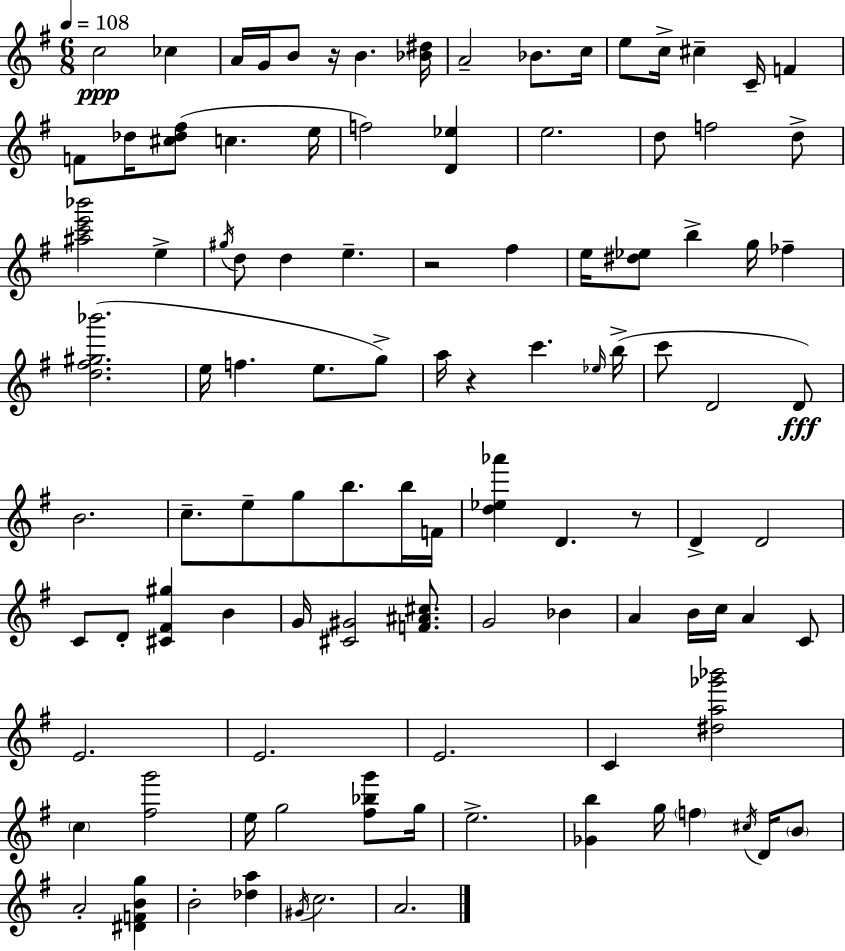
X:1
T:
M:6/8
L:1/8
Q:1/4=108
K:Em
!ppp!c4 _c2 | A/2 G/2 B z/2 B3 [_B^d]/2 | !tenuto!A4 _B3/2 c/2 | e !accent!c/2 !tenuto!^c2 !tenuto!=C/2 =F2 |
=F _d/2 ([^c_d^f] =c3 e/2 | =f4) [D_e]2 | e6 | d =f4 !accent!d |
[^ac'e'_b']4 !accent!e2 | {/^g/2} d d2 !tenuto!e3 | z4 f2 | e/2 [^d_e] !accent!b2 g/2 !tenuto!_f2 |
([df^g_b']6 | e/2 =f3 e3/2 !accent!g) | a/2 z2 c'3 {_e/2} (!accent!b/2 | c' D4 !fff!D) |
B6 | !tenuto!c3/2 !tenuto!e g b3/2 b/2 =F/2 | [d_e_a']2 D3 z | !accent!D2 D4 |
C .D [^CF^g]2 B2 | G/2 [^C^G]4 [=F^A^c]3/2 | G4 _B2 | A2 B/2 c/2 A2 C |
E6 | E6 | E6 | C2 [^da_g'_b']4 |
c2 [fg']4 | e/2 g4 [f_bg'] g/2 | !accent!e6 | [_Gb]2 =g/2 =f2 {/^c/2} D/2 B |
.A4 [^D=FBg]2 | .B4 [_da]2 | {/^G/2} c6 | A6 |]